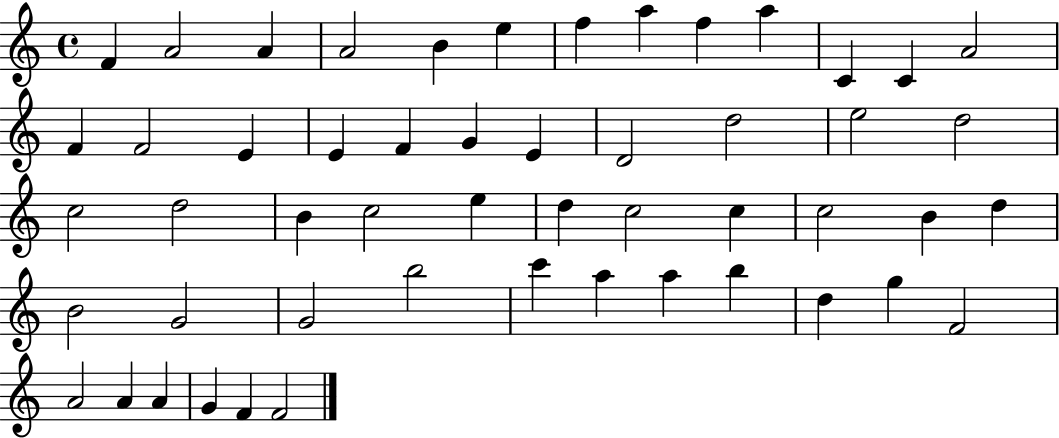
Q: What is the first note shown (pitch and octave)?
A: F4